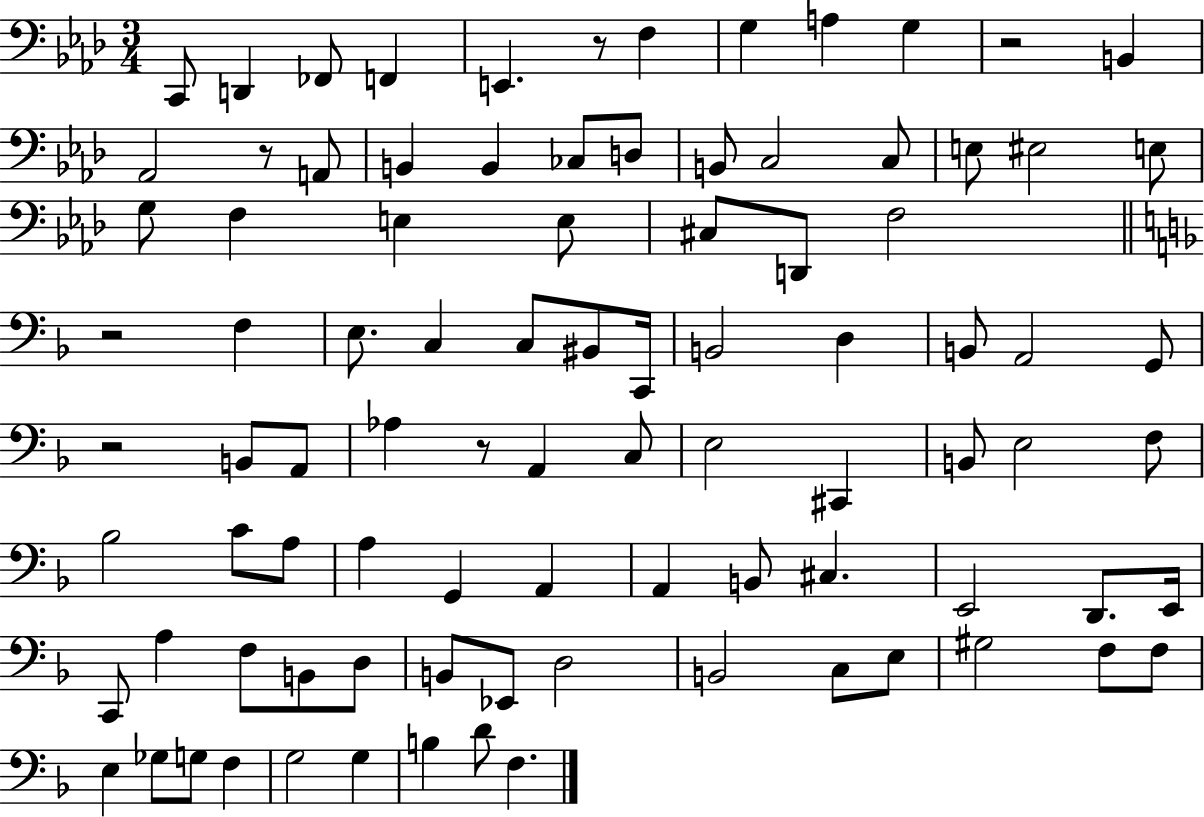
{
  \clef bass
  \numericTimeSignature
  \time 3/4
  \key aes \major
  c,8 d,4 fes,8 f,4 | e,4. r8 f4 | g4 a4 g4 | r2 b,4 | \break aes,2 r8 a,8 | b,4 b,4 ces8 d8 | b,8 c2 c8 | e8 eis2 e8 | \break g8 f4 e4 e8 | cis8 d,8 f2 | \bar "||" \break \key f \major r2 f4 | e8. c4 c8 bis,8 c,16 | b,2 d4 | b,8 a,2 g,8 | \break r2 b,8 a,8 | aes4 r8 a,4 c8 | e2 cis,4 | b,8 e2 f8 | \break bes2 c'8 a8 | a4 g,4 a,4 | a,4 b,8 cis4. | e,2 d,8. e,16 | \break c,8 a4 f8 b,8 d8 | b,8 ees,8 d2 | b,2 c8 e8 | gis2 f8 f8 | \break e4 ges8 g8 f4 | g2 g4 | b4 d'8 f4. | \bar "|."
}